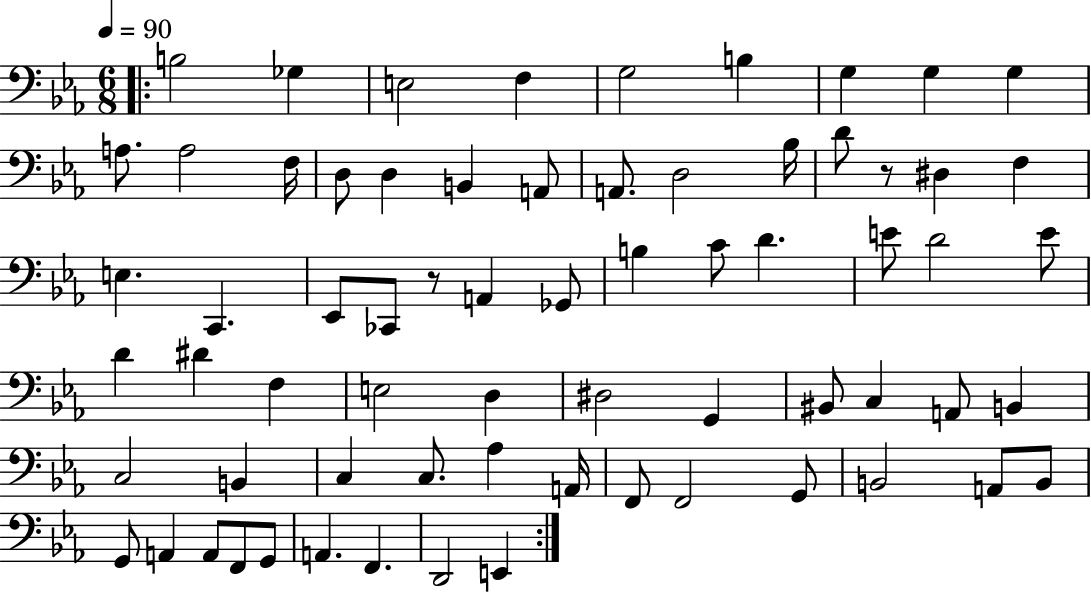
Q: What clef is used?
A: bass